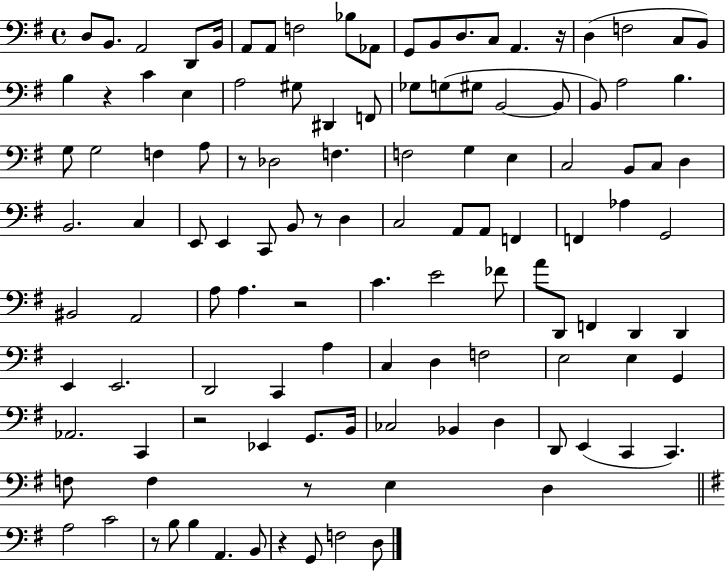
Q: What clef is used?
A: bass